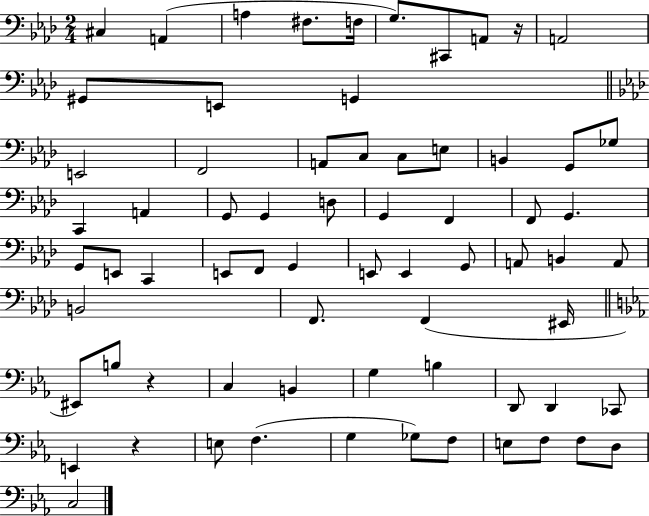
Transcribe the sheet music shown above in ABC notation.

X:1
T:
M:2/4
L:1/8
K:Ab clef=bass
^C,2 (=A,,2 | =A,2 ^F,3/2 =F,/2 | G,3/2) ^C,, =A,, z/2 | =A,,4 |
^G,, =E,, =G,,2 ||
K:Ab clef=bass
=E,,4 | F,,4 | =A,, C, C, =E, | =B,,2 G,, _G, |
C,,2 =A,,2 | G,, G,,2 =D, | G,,2 F,,2 | F,, G,,3 |
G,, =E,, C,,2 | =E,, F,, G,,2 | =E,, =E,,2 G,, | =A,, =B,,2 =A,, |
=B,,4 | F,,3/2 (F,,2 ^E,,/2 ||
K:Cm clef=bass
^E,,) =B, z2 | C,2 =B,,2 | G,2 =B,2 | D,, D,,2 _C,, |
=E,,2 z2 | =E, (F,3 | G,2 _G,) F, | =E, F, F, D, |
C,4 |]